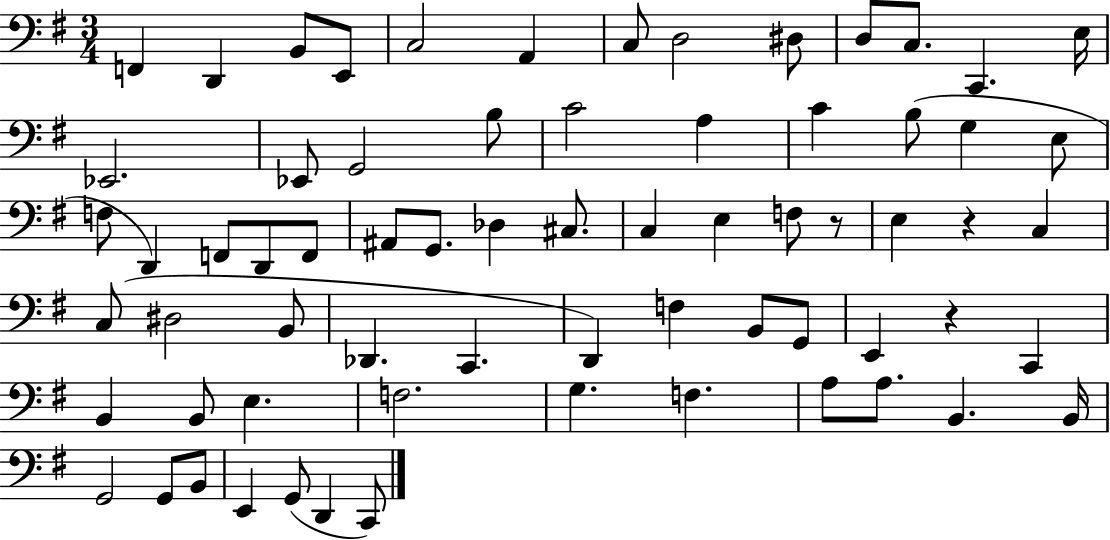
X:1
T:
M:3/4
L:1/8
K:G clef=bass
=F,,2 D,,2 B,, E,, | C,4 A,,2 | C, D,4 ^D, | D, C,3/2 C,,3 E,/2 |
_E,,6 | _E,, G,,4 B, | C4 A,2 | C2 (B, G,2 E, |
=F, D,,2) =F,, D,, =F,, | ^A,, G,,3/2 _D,2 ^C,3/2 | C,2 E,2 =F, z | E,2 z2 C,2 |
(C, ^D,4 B,, | _D,,3 C,,3 | D,,2) =F,2 B,, G,, | E,,2 z2 C,,2 |
B,,2 B,, E,3 | =F,6 | G,3 =F,3 | A, A,3/2 B,,3 B,,/2 |
G,,4 G,, B,, | E,,2 (G,, D,,2 C,,) |]